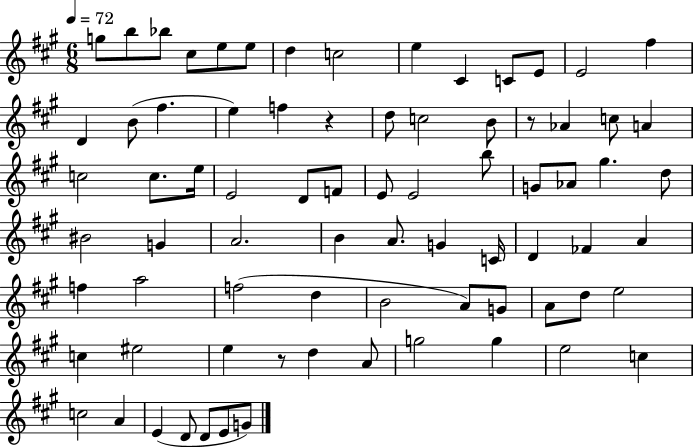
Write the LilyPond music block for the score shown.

{
  \clef treble
  \numericTimeSignature
  \time 6/8
  \key a \major
  \tempo 4 = 72
  g''8 b''8 bes''8 cis''8 e''8 e''8 | d''4 c''2 | e''4 cis'4 c'8 e'8 | e'2 fis''4 | \break d'4 b'8( fis''4. | e''4) f''4 r4 | d''8 c''2 b'8 | r8 aes'4 c''8 a'4 | \break c''2 c''8. e''16 | e'2 d'8 f'8 | e'8 e'2 b''8 | g'8 aes'8 gis''4. d''8 | \break bis'2 g'4 | a'2. | b'4 a'8. g'4 c'16 | d'4 fes'4 a'4 | \break f''4 a''2 | f''2( d''4 | b'2 a'8) g'8 | a'8 d''8 e''2 | \break c''4 eis''2 | e''4 r8 d''4 a'8 | g''2 g''4 | e''2 c''4 | \break c''2 a'4 | e'4( d'8 d'8 e'8 g'8) | \bar "|."
}